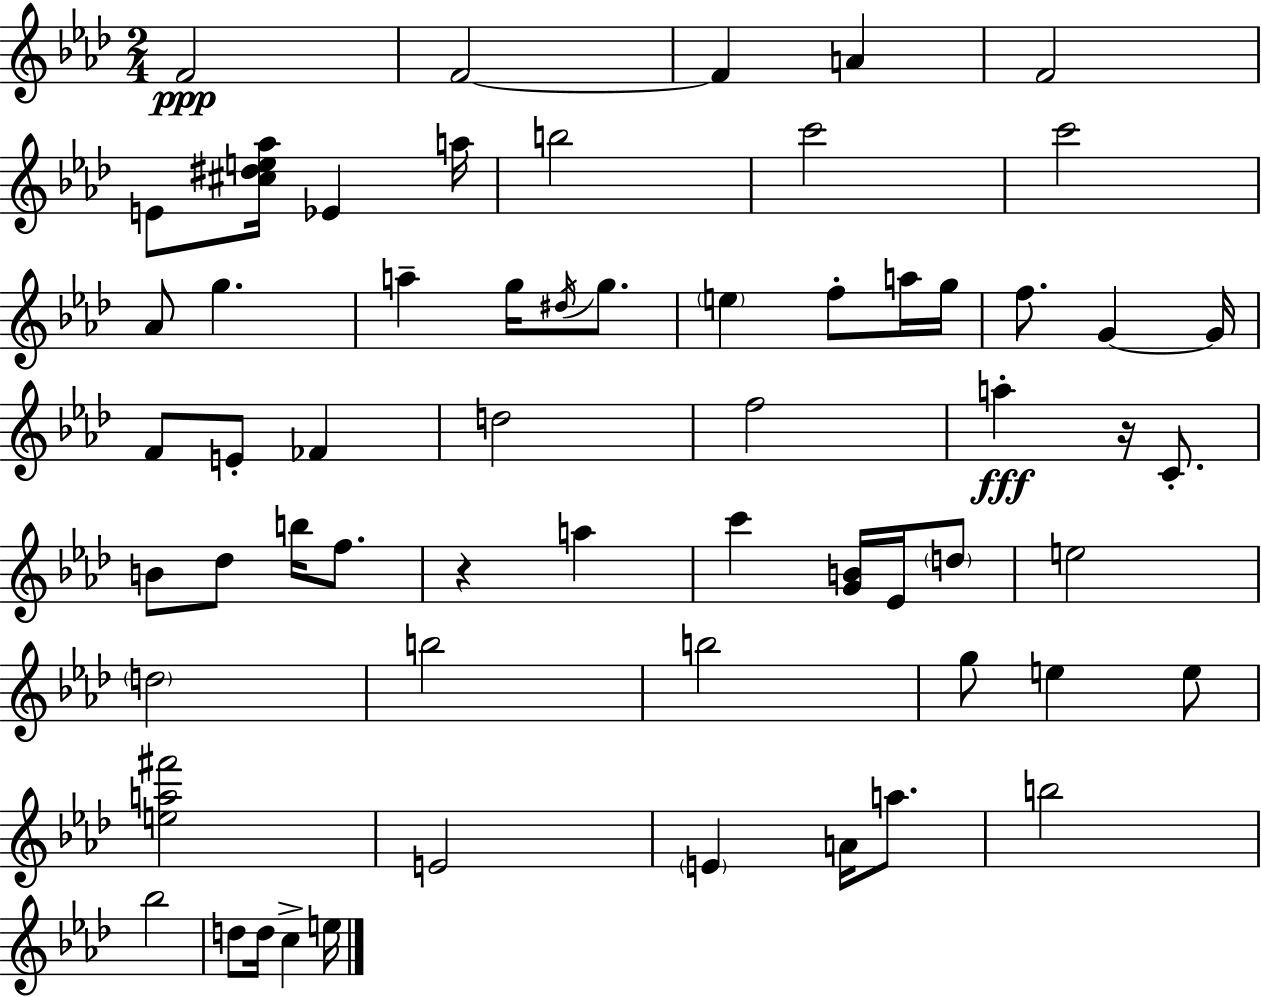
{
  \clef treble
  \numericTimeSignature
  \time 2/4
  \key f \minor
  f'2\ppp | f'2~ | f'4 a'4 | f'2 | \break e'8 <cis'' dis'' e'' aes''>16 ees'4 a''16 | b''2 | c'''2 | c'''2 | \break aes'8 g''4. | a''4-- g''16 \acciaccatura { dis''16 } g''8. | \parenthesize e''4 f''8-. a''16 g''16 | f''8. g'4~ g'16 | \break f'8 e'8-. fes'4 | d''2 | f''2 | a''4-.\fff r16 c'8.-. | \break b'8 des''8 b''16 f''8. | r4 a''4 | c'''4 <g' b'>16 ees'16 \parenthesize d''8 | e''2 | \break \parenthesize d''2 | b''2 | b''2 | g''8 e''4 e''8 | \break <e'' a'' fis'''>2 | e'2 | \parenthesize e'4 a'16 a''8. | b''2 | \break bes''2 | d''8 d''16 c''4-> e''16 | \bar "|."
}